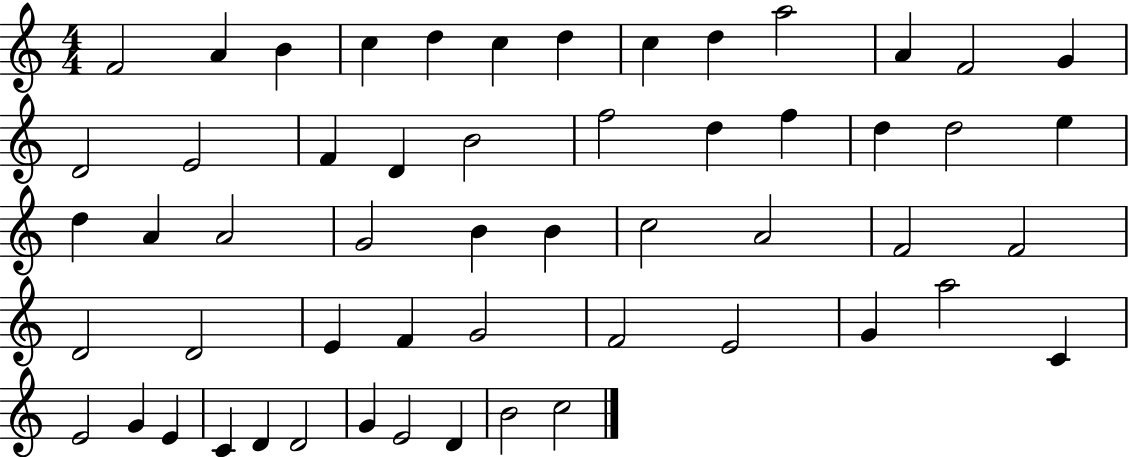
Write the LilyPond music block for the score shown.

{
  \clef treble
  \numericTimeSignature
  \time 4/4
  \key c \major
  f'2 a'4 b'4 | c''4 d''4 c''4 d''4 | c''4 d''4 a''2 | a'4 f'2 g'4 | \break d'2 e'2 | f'4 d'4 b'2 | f''2 d''4 f''4 | d''4 d''2 e''4 | \break d''4 a'4 a'2 | g'2 b'4 b'4 | c''2 a'2 | f'2 f'2 | \break d'2 d'2 | e'4 f'4 g'2 | f'2 e'2 | g'4 a''2 c'4 | \break e'2 g'4 e'4 | c'4 d'4 d'2 | g'4 e'2 d'4 | b'2 c''2 | \break \bar "|."
}